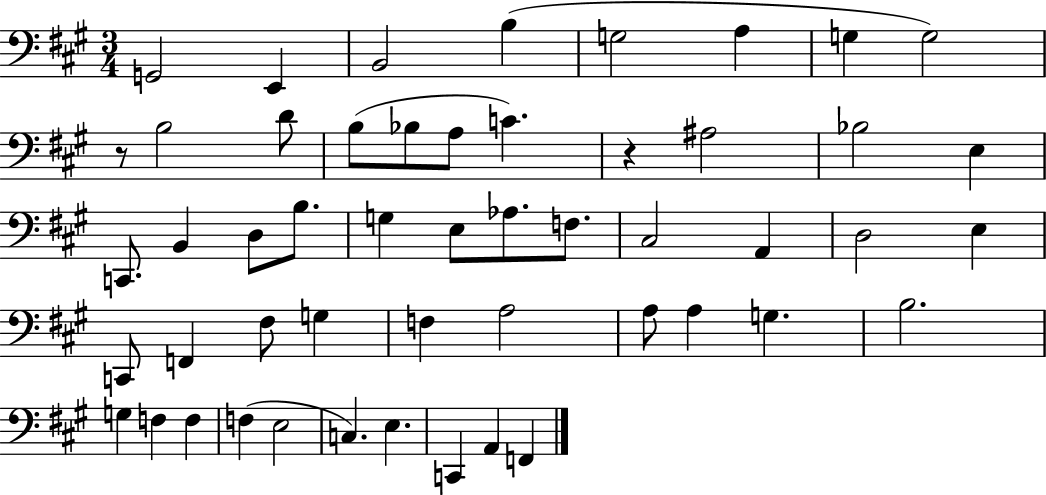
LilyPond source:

{
  \clef bass
  \numericTimeSignature
  \time 3/4
  \key a \major
  g,2 e,4 | b,2 b4( | g2 a4 | g4 g2) | \break r8 b2 d'8 | b8( bes8 a8 c'4.) | r4 ais2 | bes2 e4 | \break c,8. b,4 d8 b8. | g4 e8 aes8. f8. | cis2 a,4 | d2 e4 | \break c,8 f,4 fis8 g4 | f4 a2 | a8 a4 g4. | b2. | \break g4 f4 f4 | f4( e2 | c4.) e4. | c,4 a,4 f,4 | \break \bar "|."
}